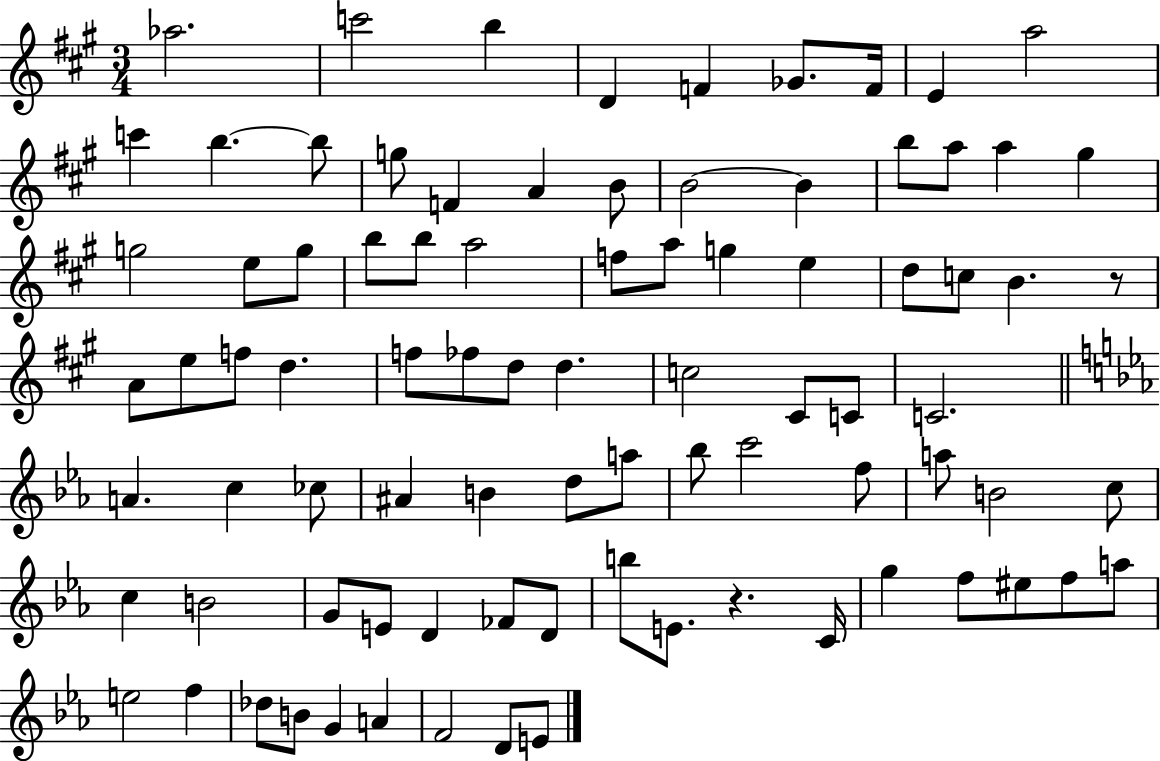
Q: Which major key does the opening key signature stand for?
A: A major